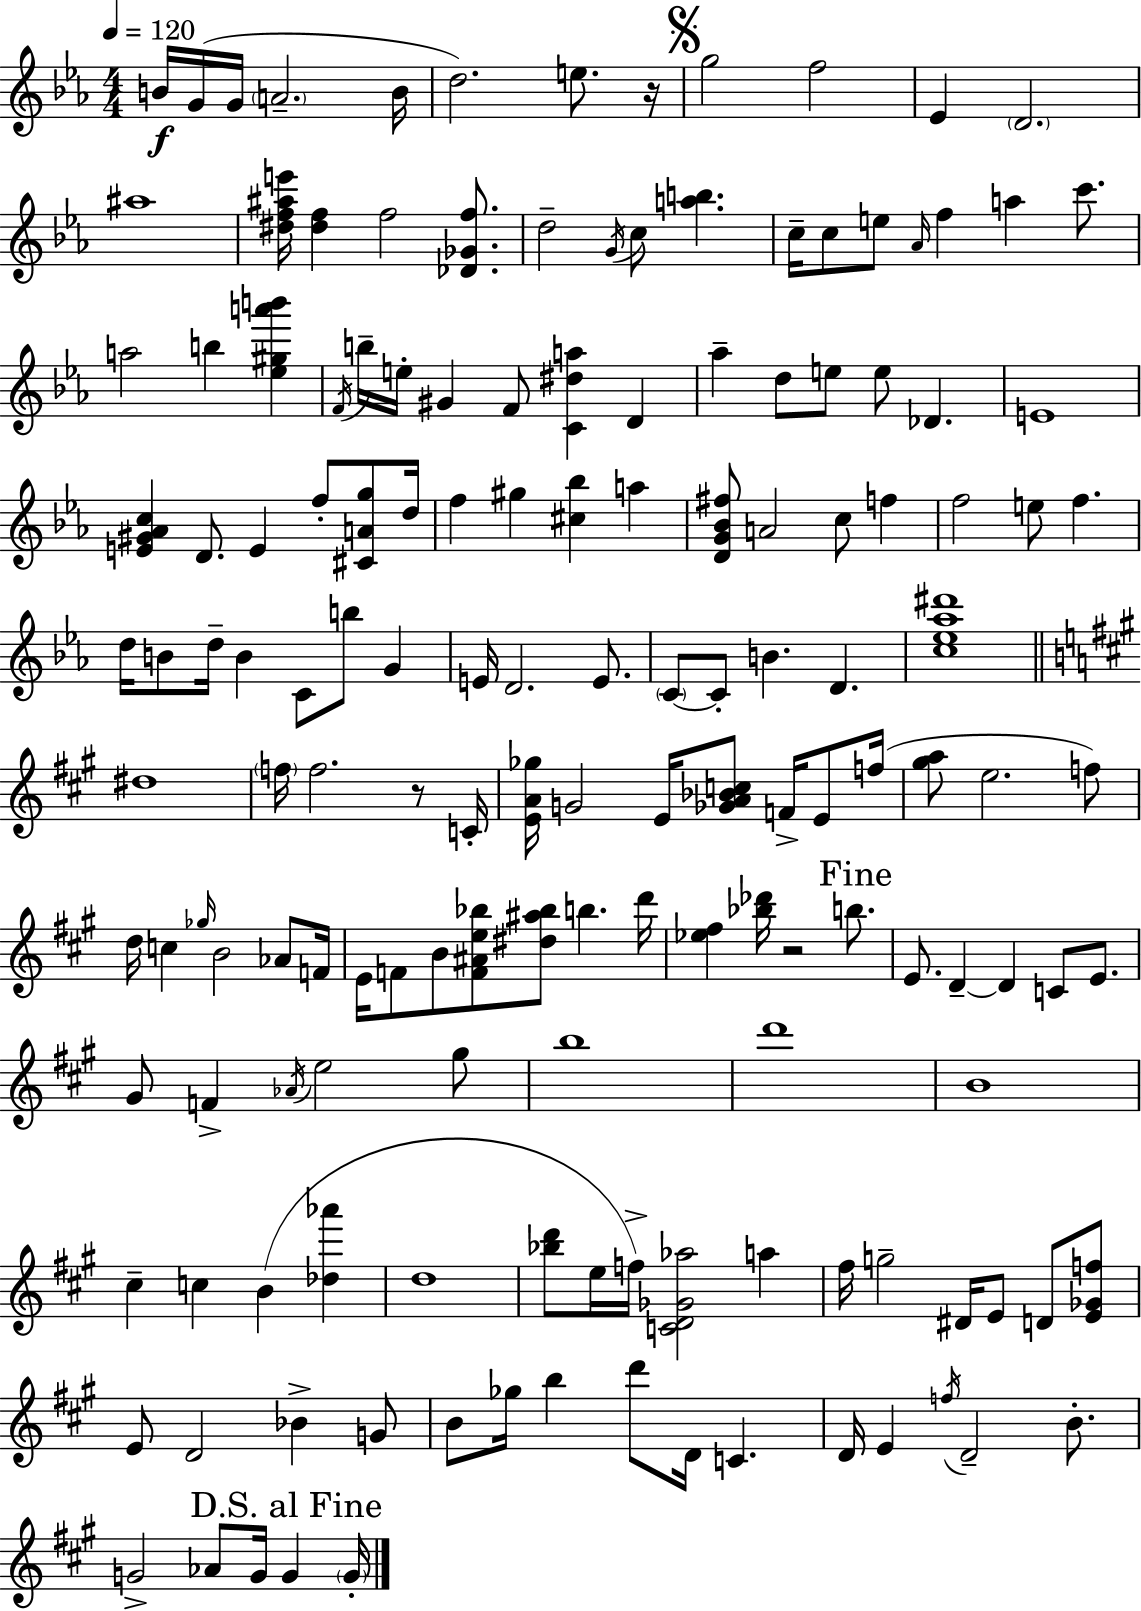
{
  \clef treble
  \numericTimeSignature
  \time 4/4
  \key c \minor
  \tempo 4 = 120
  b'16\f g'16( g'16 \parenthesize a'2.-- b'16 | d''2.) e''8. r16 | \mark \markup { \musicglyph "scripts.segno" } g''2 f''2 | ees'4 \parenthesize d'2. | \break ais''1 | <dis'' f'' ais'' e'''>16 <dis'' f''>4 f''2 <des' ges' f''>8. | d''2-- \acciaccatura { g'16 } c''8 <a'' b''>4. | c''16-- c''8 e''8 \grace { aes'16 } f''4 a''4 c'''8. | \break a''2 b''4 <ees'' gis'' a''' b'''>4 | \acciaccatura { f'16 } b''16-- e''16-. gis'4 f'8 <c' dis'' a''>4 d'4 | aes''4-- d''8 e''8 e''8 des'4. | e'1 | \break <e' gis' aes' c''>4 d'8. e'4 f''8-. <cis' a' g''>8 d''16 | f''4 gis''4 <cis'' bes''>4 a''4 | <d' g' bes' fis''>8 a'2 c''8 f''4 | f''2 e''8 f''4. | \break d''16 b'8 d''16-- b'4 c'8 b''8 g'4 | e'16 d'2. e'8. | \parenthesize c'8~ c'8-. b'4. d'4. | <c'' ees'' aes'' dis'''>1 | \break \bar "||" \break \key a \major dis''1 | \parenthesize f''16 f''2. r8 c'16-. | <e' a' ges''>16 g'2 e'16 <ges' a' bes' c''>8 f'16-> e'8 f''16( | <gis'' a''>8 e''2. f''8) | \break d''16 c''4 \grace { ges''16 } b'2 aes'8 f'16 | e'16 f'8 b'8 <f' ais' e'' bes''>8 <dis'' ais'' bes''>8 b''4. d'''16 | <ees'' fis''>4 <bes'' des'''>16 r2 b''8. | \once \override Score.RehearsalMark.break-visibility = #begin-of-line-invisible \once \override Score.RehearsalMark.self-alignment-X = #RIGHT \mark "Fine" e'8. d'4--~ d'4 c'8 e'8. | \break gis'8 f'4-> \acciaccatura { aes'16 } e''2 gis''8 | b''1 | d'''1 | b'1 | \break cis''4-- c''4 b'4( <des'' aes'''>4 | d''1 | <bes'' d'''>8 e''16 f''16->) <c' d' ges' aes''>2 a''4 | fis''16 g''2-- dis'16 e'8 d'8 <e' ges' f''>8 | \break e'8 d'2 bes'4-> g'8 | b'8 ges''16 b''4 d'''8 d'16 c'4. | d'16 e'4 \acciaccatura { f''16 } d'2-- b'8.-. | g'2-> aes'8 g'16 g'4 \parenthesize g'16-. | \break \once \override Score.RehearsalMark.break-visibility = #begin-of-line-invisible \once \override Score.RehearsalMark.self-alignment-X = #RIGHT \mark "D.S. al Fine" \bar "|."
}